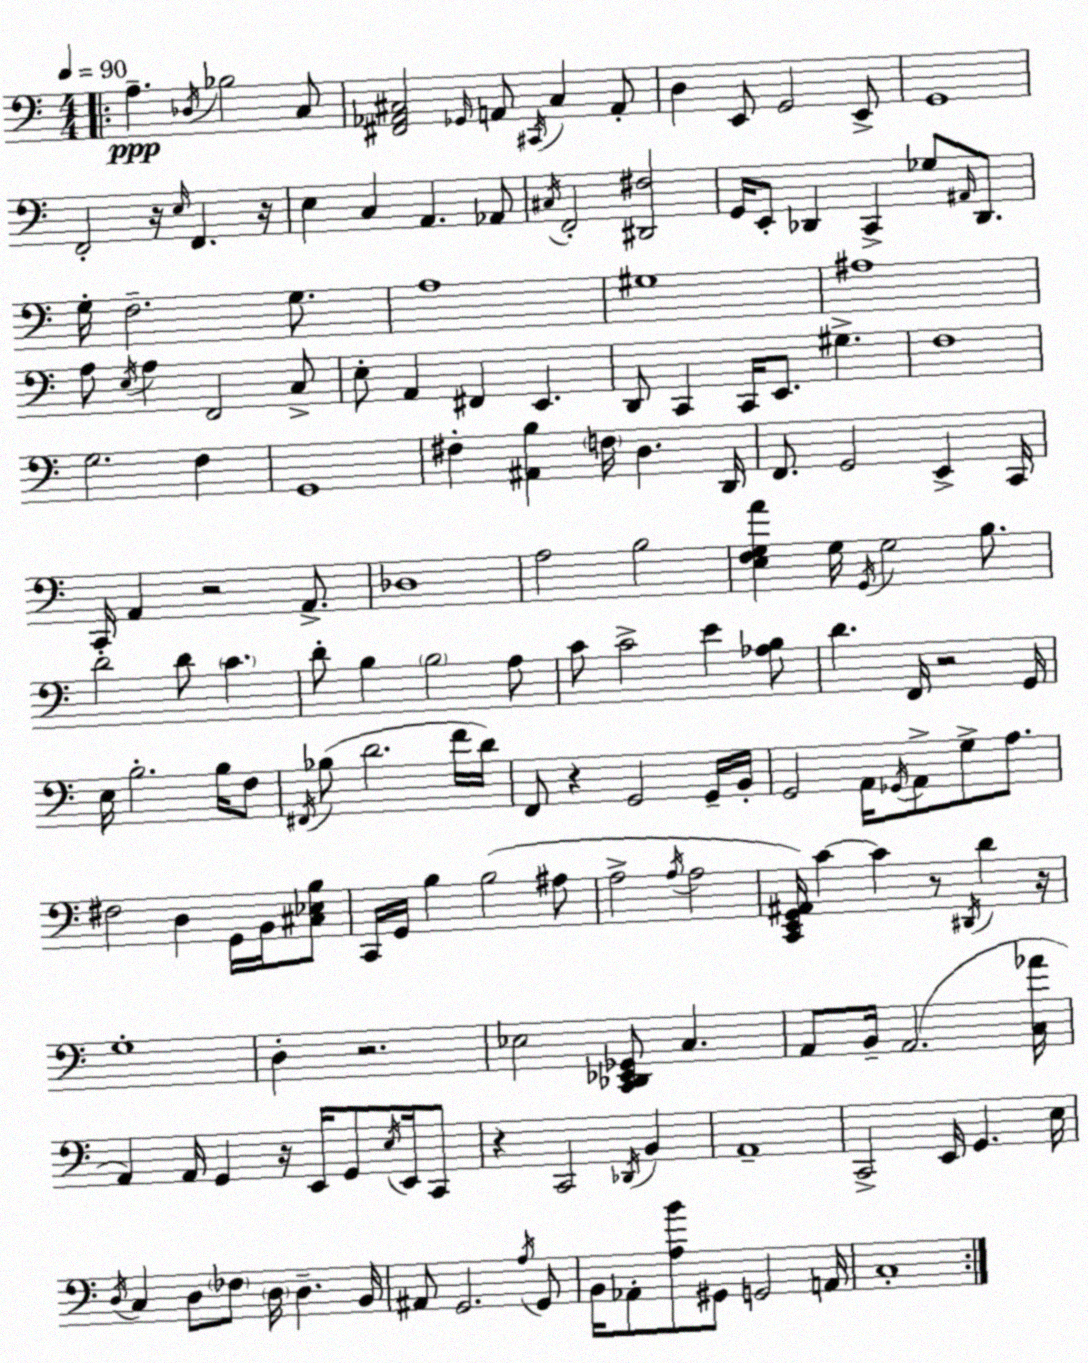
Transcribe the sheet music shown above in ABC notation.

X:1
T:
M:4/4
L:1/8
Q:1/4=90
K:C clef=bass
|: !ppp!!tenuto!A,3 {/_D,/2} _B,4 C, | [^F,,_A,,^C,]4 {_G,,/2} =A,, {/^C,,/2} ^C,2 .=A,, | D,2 E,, G,,4 !accent!E,, | G,,8 |
.F,,4 z/2 {E,/2} F,,3 z/2 | E,2 C,2 A,,3 _A,, | {/^C,/2} .F,,4 [^D,,^F,]4 | G,,/2 .E,, _D,,2 !accent!C,,2 _G, {^A,,/2} _D,,3/2 |
.G,/2 !tenuto!F,6 G,3/2 | A,8 | ^G,8 | ^A,8 |
A, {/E,/2} A,2 F,,4 !accent!C, | .E, A,,2 ^F,,2 E,,3 | D,, C,,2 C,,/2 E,,3/2 !accent!^G,3 | F,8 |
G,6 F,2 | G,,8 | .^F,2 [^A,,B,]2 =F,/2 D,3 D,,/2 | F,,3/2 G,,4 !accent!E,,2 C,,/2 |
C,,/2 A,,2 z4 !accent!A,,3/2 | _D,8 | A,4 B,4 | [E,F,G,A]2 G,/2 {/G,,/2} G,4 B,3/2 |
.D4 D C3 | .D B,2 B,4 A, | C !accent!C4 E2 [_A,B,] | D3 F,,/2 z4 G,,/2 |
E,/2 .B,6 B,/2 F, | {/^F,,/2} (_B, D6 =F/2 D/2) | F,, z2 G,,4 !tenuto!G,,/2 .B,,/2 | G,,4 A,,/2 {/_G,,/2} !accent!A,, !accent!=G, A,3/2 |
^F,4 D,2 G,,/2 B,,/2 [^C,_E,B,] | C,,/2 G,,/2 B,2 (B,4 ^A, | !accent!A,4 {/A,/2} A,4 | [C,,E,,G,,^A,,]/2) C2- C2 z {/^D,,/2} =D2 z/2 |
.G,8 | .D,2 z6 | _E,4 [C,,_D,,_E,,_G,,] C,3 | A,, !tenuto!B,,/2 (A,,6 [C,_A]/2 |
A,,2) A,,/2 G,,2 z/2 E,,/2 G,, {/E,/2} E,,/2 C,, | z2 C,,4 {/_D,,/2} B,,2 | !tenuto!A,,8 | !accent!C,,4 E,,/2 G,,3 E,/2 |
{/D,/2} C,2 D, _F, D,/2 !tenuto!D,3 B,,/2 | ^A,, G,,6 {/=A,/2} G,, | B,,/2 ._A,, [=A,B] ^G,, =G,,4 =A,,/2 | .C,8 :|